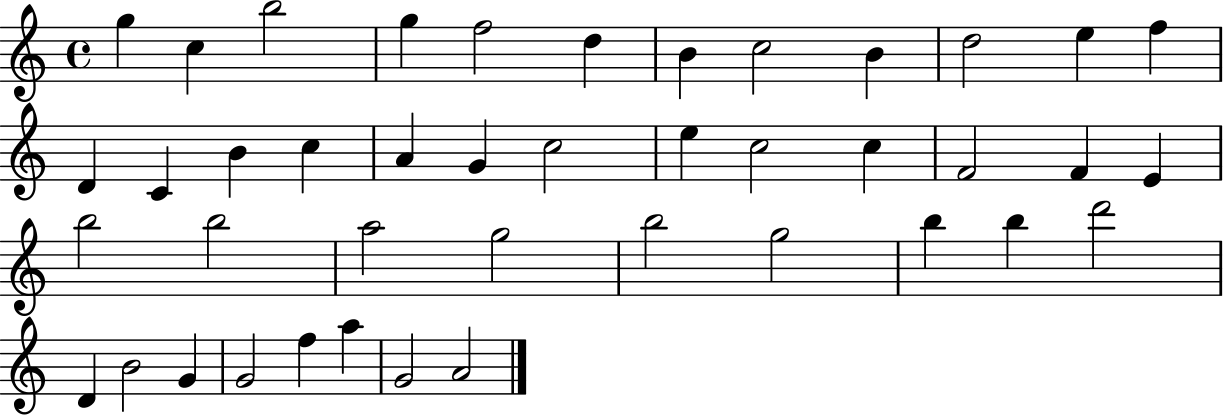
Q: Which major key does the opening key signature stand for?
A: C major